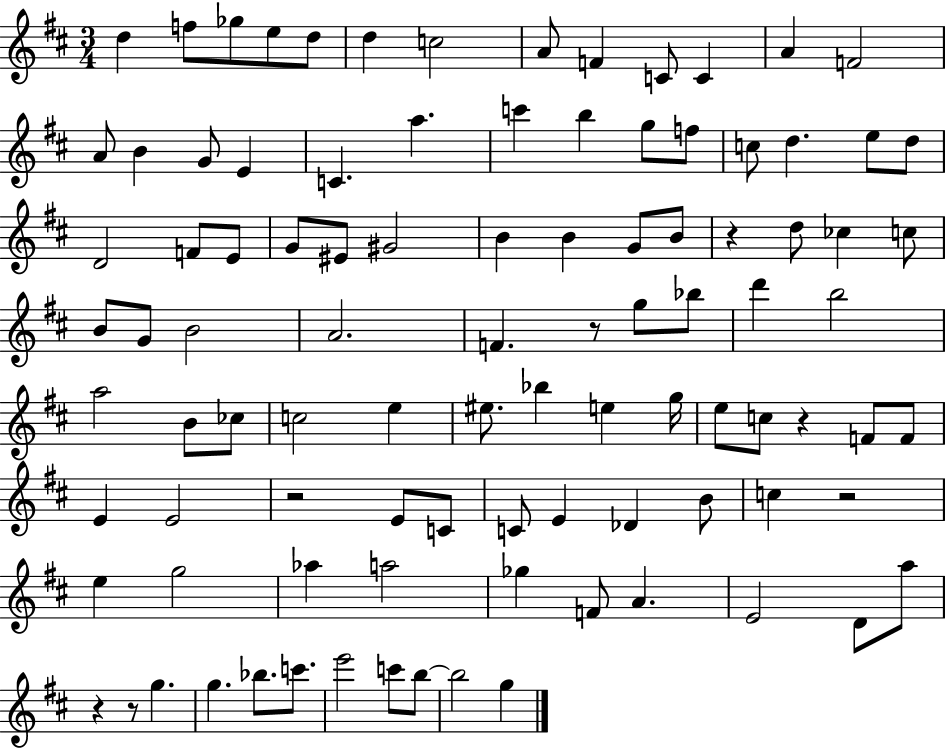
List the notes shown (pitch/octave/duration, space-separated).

D5/q F5/e Gb5/e E5/e D5/e D5/q C5/h A4/e F4/q C4/e C4/q A4/q F4/h A4/e B4/q G4/e E4/q C4/q. A5/q. C6/q B5/q G5/e F5/e C5/e D5/q. E5/e D5/e D4/h F4/e E4/e G4/e E#4/e G#4/h B4/q B4/q G4/e B4/e R/q D5/e Cb5/q C5/e B4/e G4/e B4/h A4/h. F4/q. R/e G5/e Bb5/e D6/q B5/h A5/h B4/e Cb5/e C5/h E5/q E#5/e. Bb5/q E5/q G5/s E5/e C5/e R/q F4/e F4/e E4/q E4/h R/h E4/e C4/e C4/e E4/q Db4/q B4/e C5/q R/h E5/q G5/h Ab5/q A5/h Gb5/q F4/e A4/q. E4/h D4/e A5/e R/q R/e G5/q. G5/q. Bb5/e. C6/e. E6/h C6/e B5/e B5/h G5/q